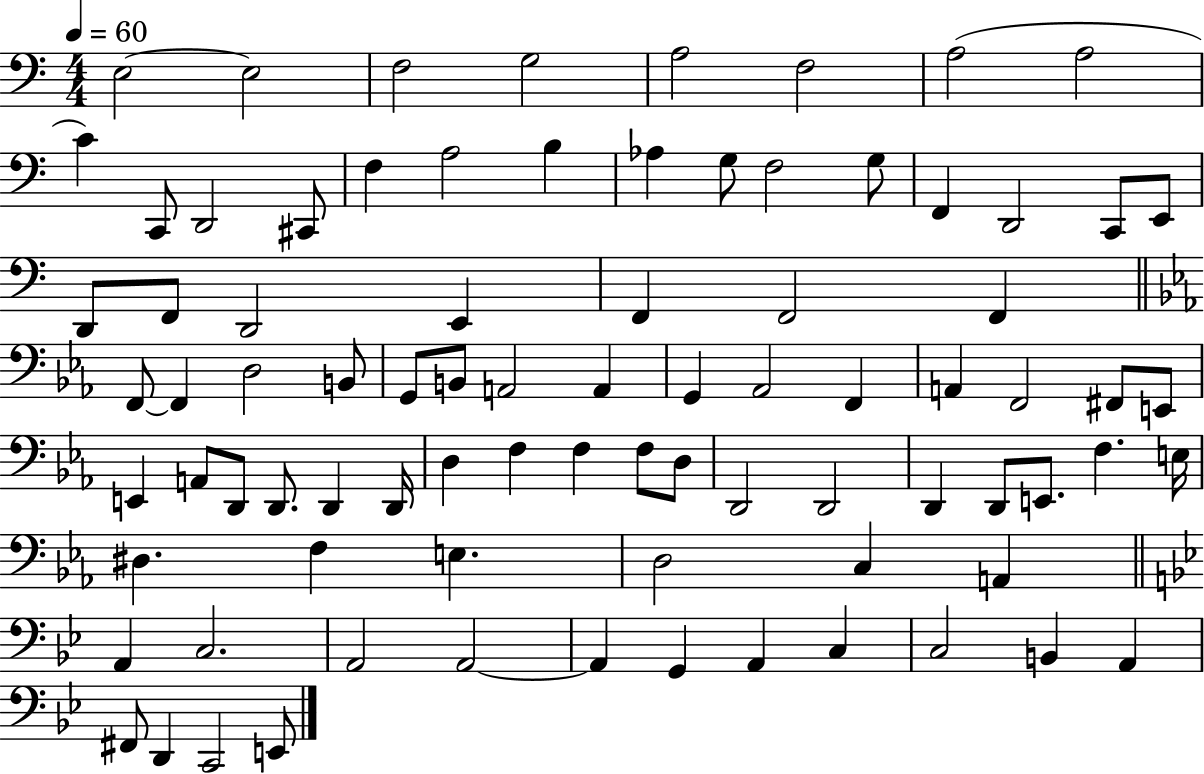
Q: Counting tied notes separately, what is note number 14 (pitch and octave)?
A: A3